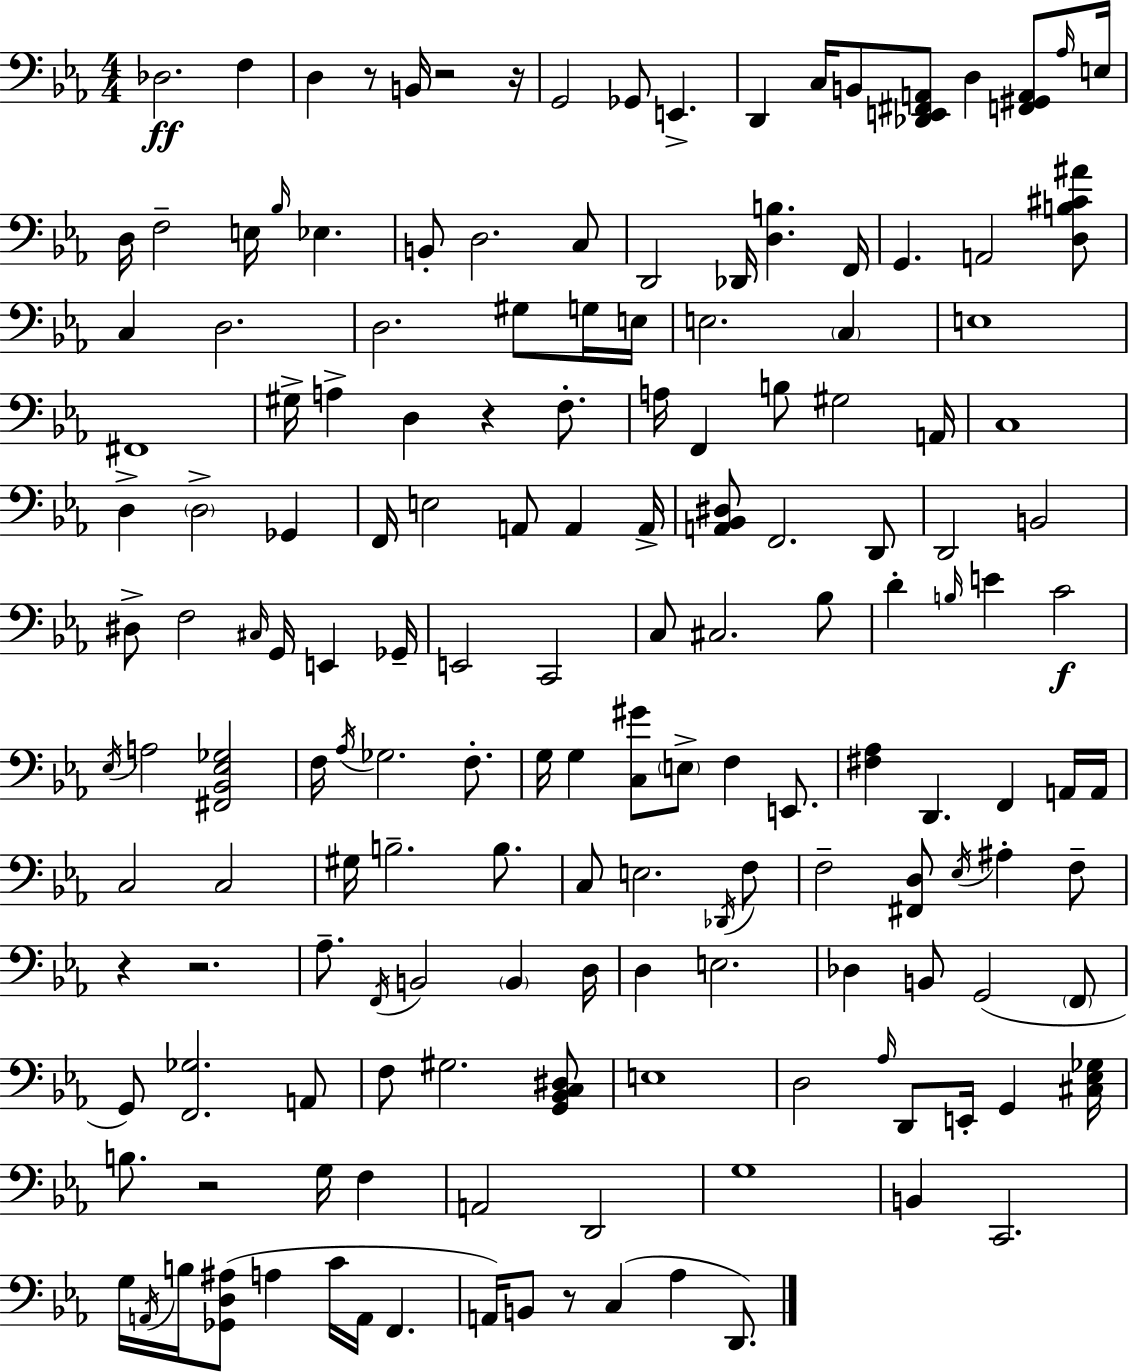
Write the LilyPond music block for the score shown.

{
  \clef bass
  \numericTimeSignature
  \time 4/4
  \key ees \major
  des2.\ff f4 | d4 r8 b,16 r2 r16 | g,2 ges,8 e,4.-> | d,4 c16 b,8 <des, e, fis, a,>8 d4 <f, gis, a,>8 \grace { aes16 } e16 | \break d16 f2-- e16 \grace { bes16 } ees4. | b,8-. d2. c8 | d,2 des,16 <d b>4. f,16 | g,4. a,2 <d b cis' ais'>8 | \break c4 d2. | d2. gis8 g16 e16 | e2. \parenthesize c4 | e1 | \break fis,1 | gis16-> a4-> d4 r4 f8.-. | a16 f,4 b8 gis2 a,16 | c1 | \break d4-> \parenthesize d2-> ges,4 | f,16 e2 a,8 a,4 a,16-> | <a, bes, dis>8 f,2. d,8 | d,2 b,2 | \break dis8-> f2 \grace { cis16 } g,16 e,4 ges,16-- | e,2 c,2 | c8 cis2. bes8 | d'4-. \grace { b16 } e'4 c'2\f | \break \acciaccatura { ees16 } a2 <fis, bes, ees ges>2 | f16 \acciaccatura { aes16 } ges2. f8.-. | g16 g4 <c gis'>8 \parenthesize e8-> f4 e,8. | <fis aes>4 d,4. f,4 a,16 a,16 | \break c2 c2 | gis16 b2.-- b8. | c8 e2. \acciaccatura { des,16 } f8 | f2-- <fis, d>8 \acciaccatura { ees16 } ais4-. f8-- | \break r4 r2. | aes8.-- \acciaccatura { f,16 } b,2 \parenthesize b,4 d16 | d4 e2. | des4 b,8 g,2( \parenthesize f,8 | \break g,8) <f, ges>2. a,8 | f8 gis2. <g, bes, c dis>8 | e1 | d2 \grace { aes16 } d,8 e,16-. g,4 <cis ees ges>16 | \break b8. r2 g16 f4 | a,2 d,2 | g1 | b,4 c,2. | \break g16 \acciaccatura { a,16 } b16 <ges, d ais>8( a4 c'16 a,16 f,4. | a,16) b,8 r8 c4( aes4 d,8.) | \bar "|."
}